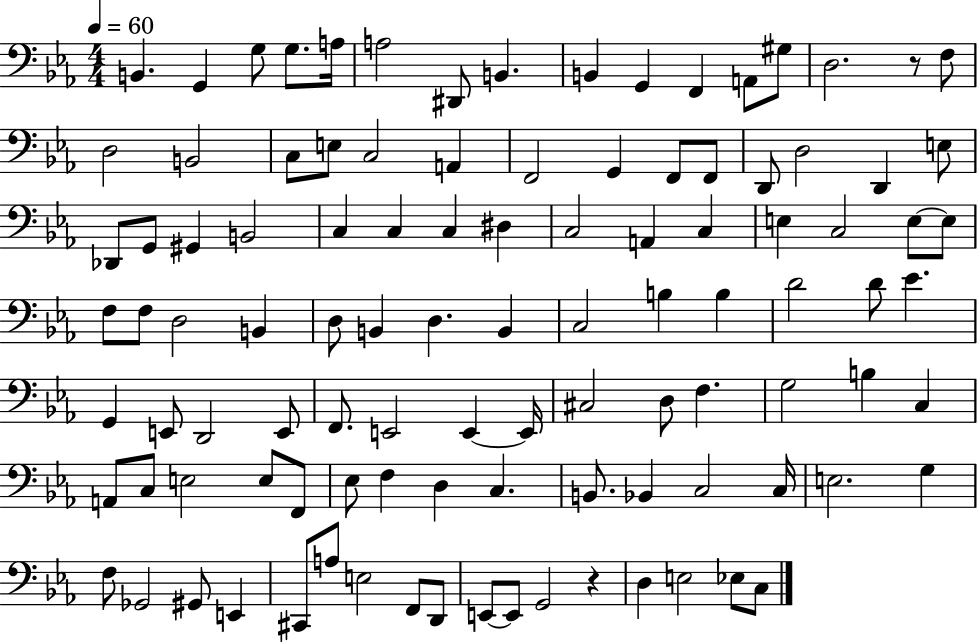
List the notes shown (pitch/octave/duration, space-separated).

B2/q. G2/q G3/e G3/e. A3/s A3/h D#2/e B2/q. B2/q G2/q F2/q A2/e G#3/e D3/h. R/e F3/e D3/h B2/h C3/e E3/e C3/h A2/q F2/h G2/q F2/e F2/e D2/e D3/h D2/q E3/e Db2/e G2/e G#2/q B2/h C3/q C3/q C3/q D#3/q C3/h A2/q C3/q E3/q C3/h E3/e E3/e F3/e F3/e D3/h B2/q D3/e B2/q D3/q. B2/q C3/h B3/q B3/q D4/h D4/e Eb4/q. G2/q E2/e D2/h E2/e F2/e. E2/h E2/q E2/s C#3/h D3/e F3/q. G3/h B3/q C3/q A2/e C3/e E3/h E3/e F2/e Eb3/e F3/q D3/q C3/q. B2/e. Bb2/q C3/h C3/s E3/h. G3/q F3/e Gb2/h G#2/e E2/q C#2/e A3/e E3/h F2/e D2/e E2/e E2/e G2/h R/q D3/q E3/h Eb3/e C3/e